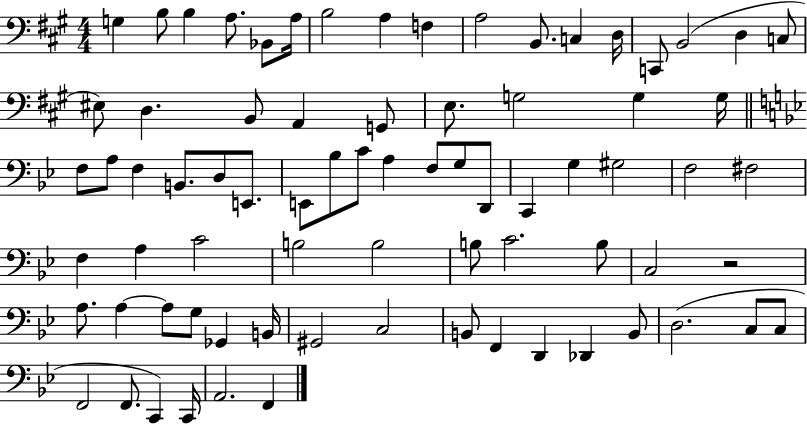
X:1
T:
M:4/4
L:1/8
K:A clef=bass
=G,2 B, B,2 A,3/2 _B,, A,/2 | B,4 A,2 =F,2 | A,4 B,,3/2 =C,2 D,/2 | =C,, (B,,4 D,2 =C, |
^E,) D,3 B,, A,,2 =G,, | E,3/2 =G,4 =G,2 =G,/2 ||
K:Bb clef=bass
F, A, F,2 =B,,3/2 D, =E,,3/2 | =E,, B, C A,2 F, G, D,, | C,,2 G,2 ^G,4 | F,4 ^F,4 |
F,2 A,2 C4 | =B,4 =B,4 | =B, C6 =B, | C,4 z4 |
A,3/2 A,2- A, G, _G,,2 =B,,/2 | ^G,,4 C,4 | =B,, F,,2 D,,2 _D,,2 =B,, | (D,6 C, C, |
F,,4 F,,3/2 C,,2) C,,/2 | A,,6 F,,2 |]